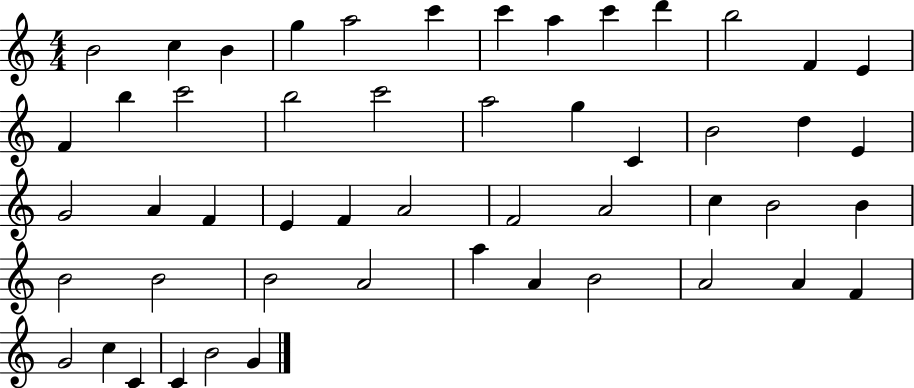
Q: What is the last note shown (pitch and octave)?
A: G4